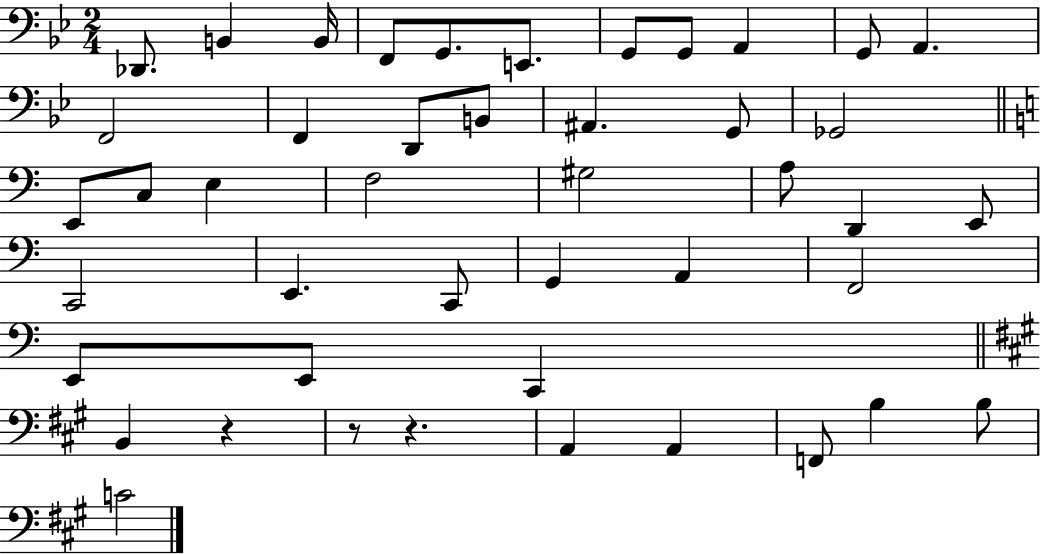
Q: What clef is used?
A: bass